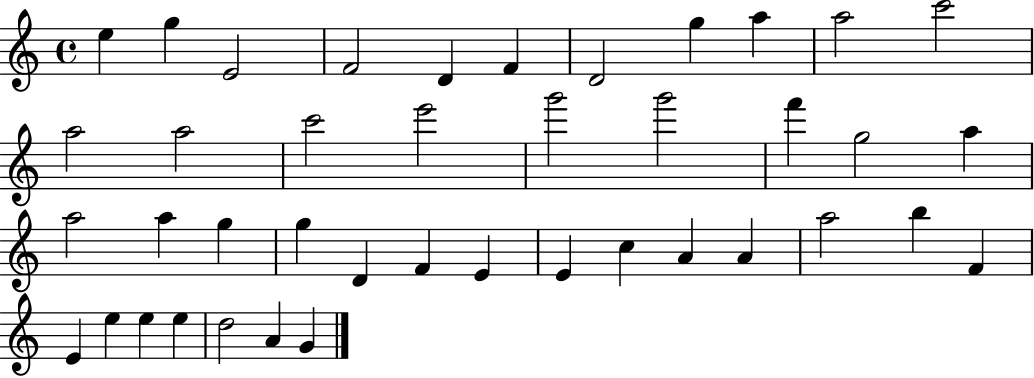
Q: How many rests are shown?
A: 0